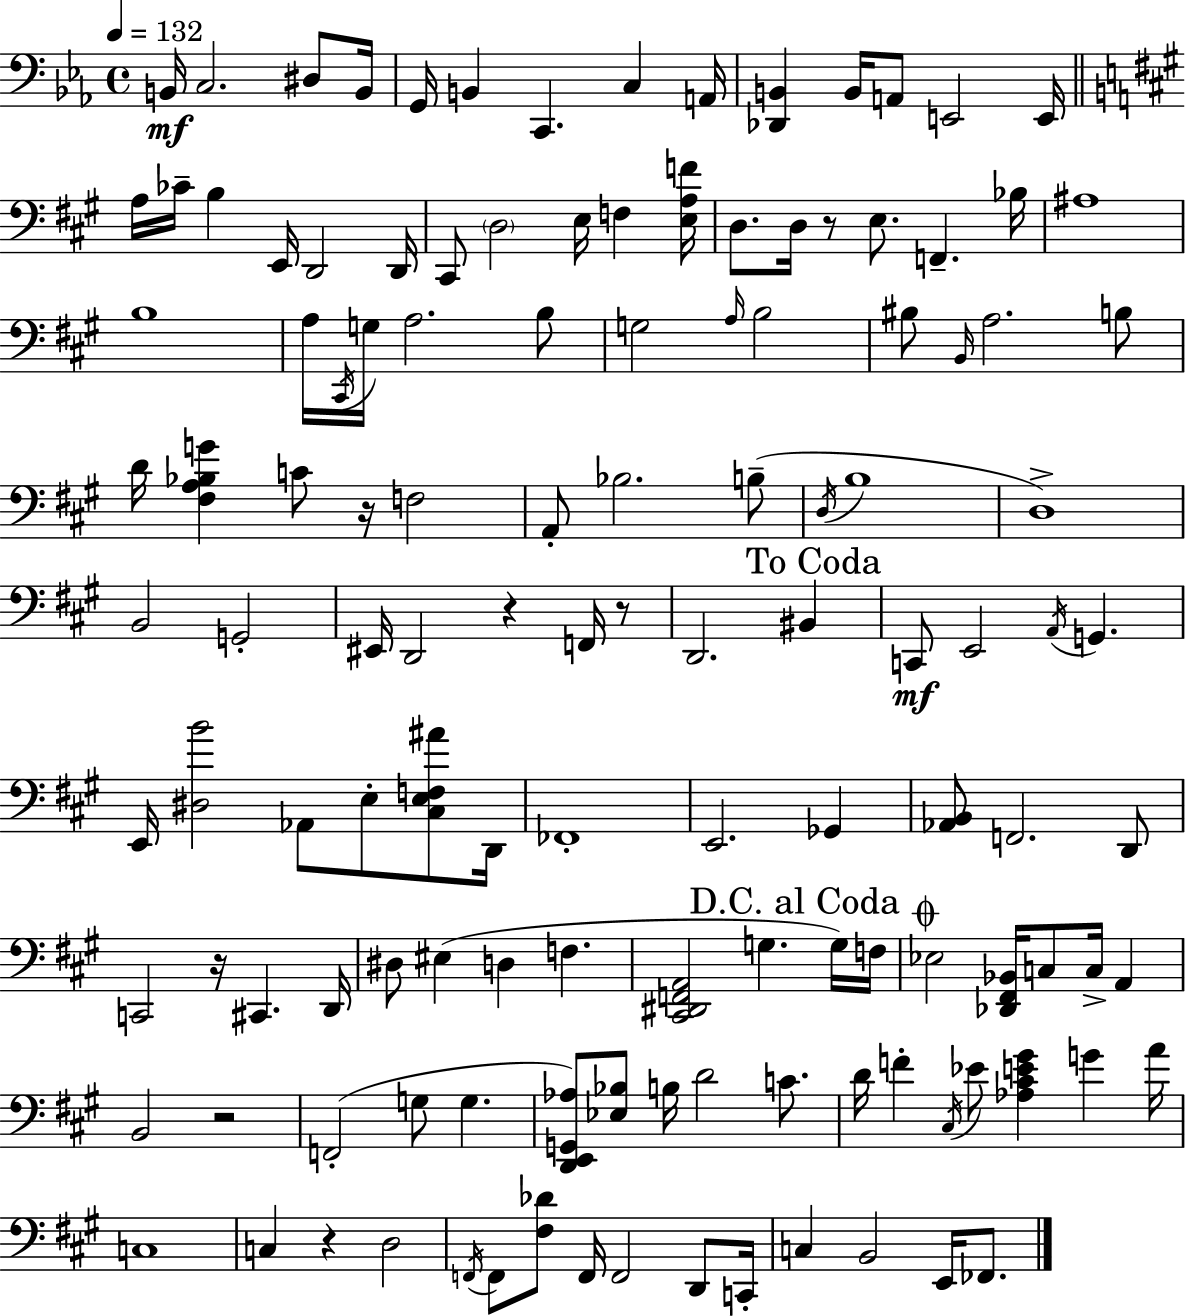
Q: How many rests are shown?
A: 7